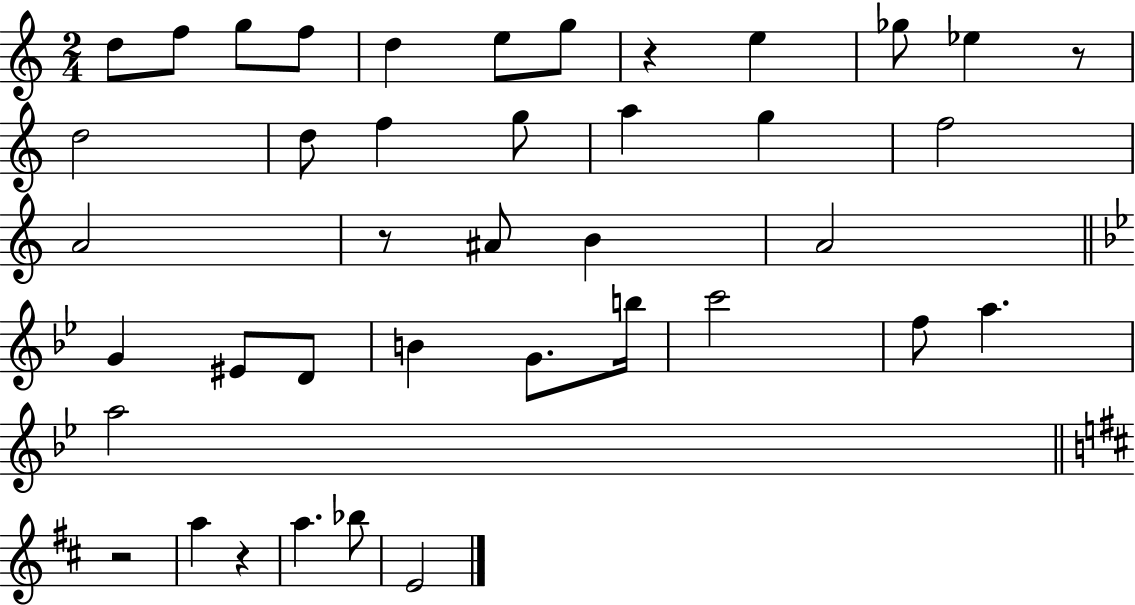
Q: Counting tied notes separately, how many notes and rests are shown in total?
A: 40